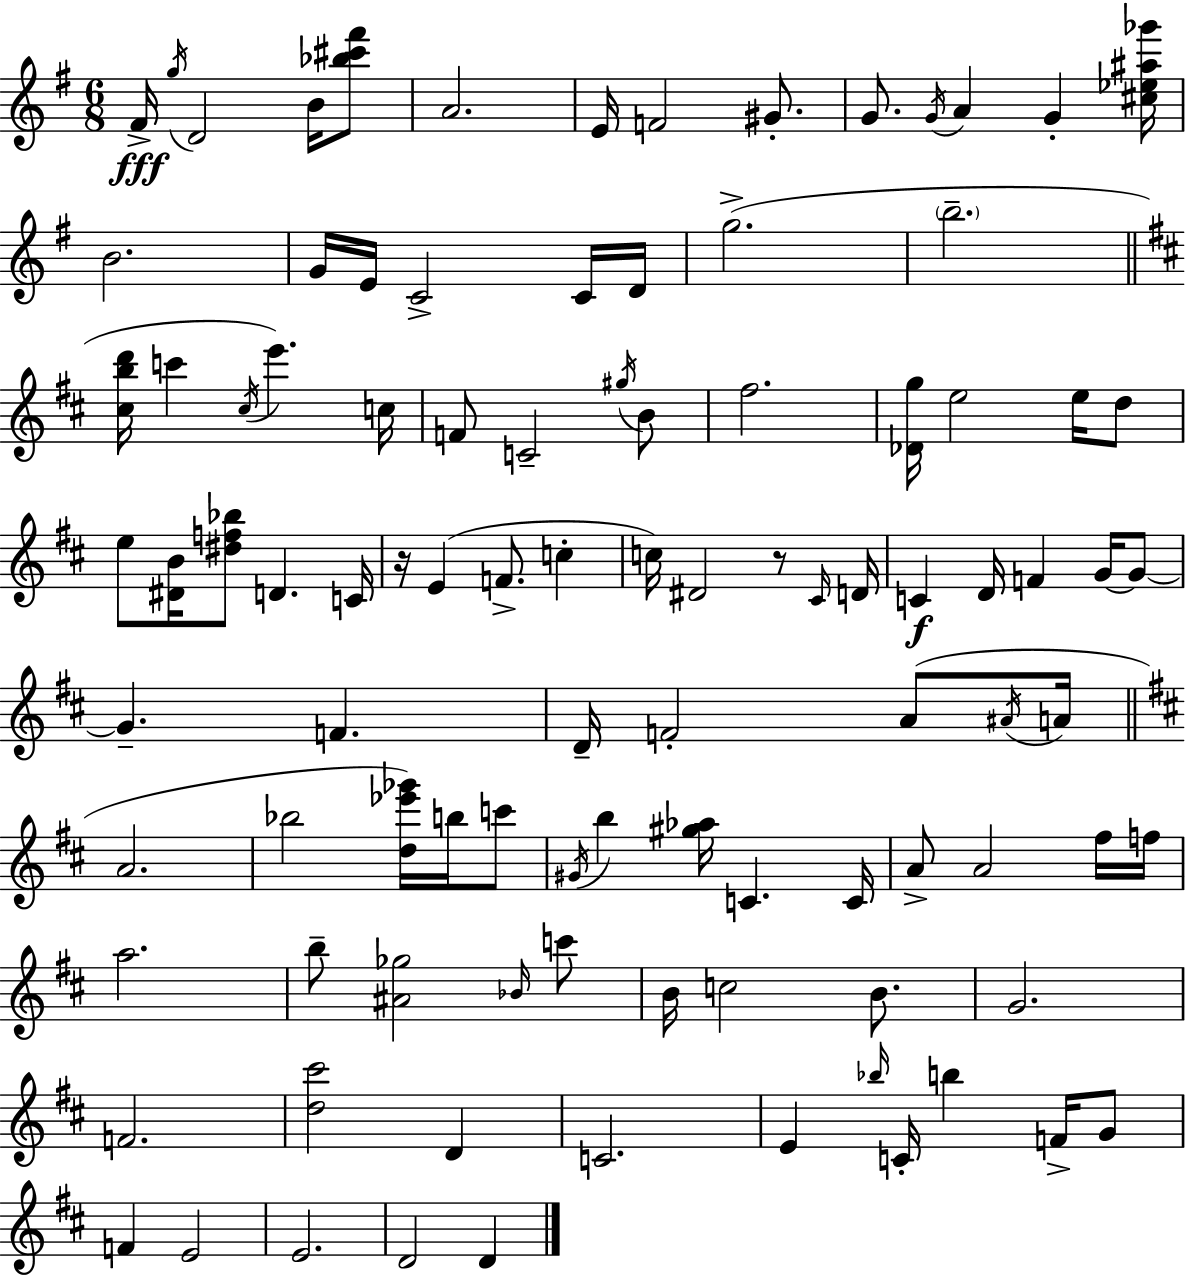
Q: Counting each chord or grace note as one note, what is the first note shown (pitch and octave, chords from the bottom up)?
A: F#4